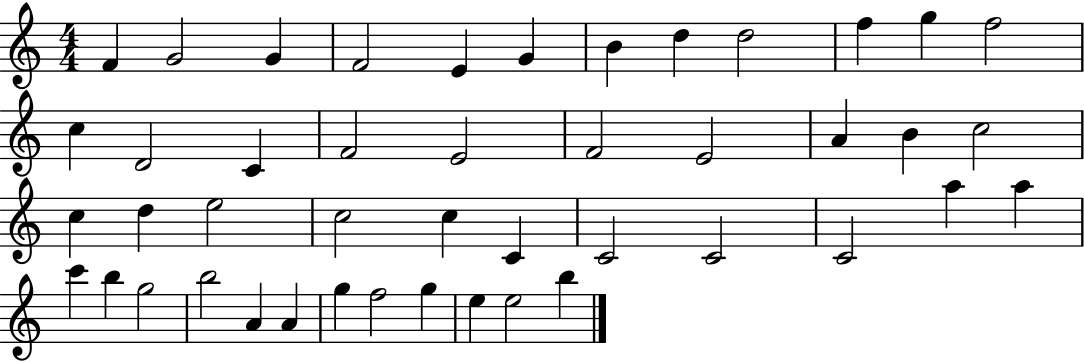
{
  \clef treble
  \numericTimeSignature
  \time 4/4
  \key c \major
  f'4 g'2 g'4 | f'2 e'4 g'4 | b'4 d''4 d''2 | f''4 g''4 f''2 | \break c''4 d'2 c'4 | f'2 e'2 | f'2 e'2 | a'4 b'4 c''2 | \break c''4 d''4 e''2 | c''2 c''4 c'4 | c'2 c'2 | c'2 a''4 a''4 | \break c'''4 b''4 g''2 | b''2 a'4 a'4 | g''4 f''2 g''4 | e''4 e''2 b''4 | \break \bar "|."
}